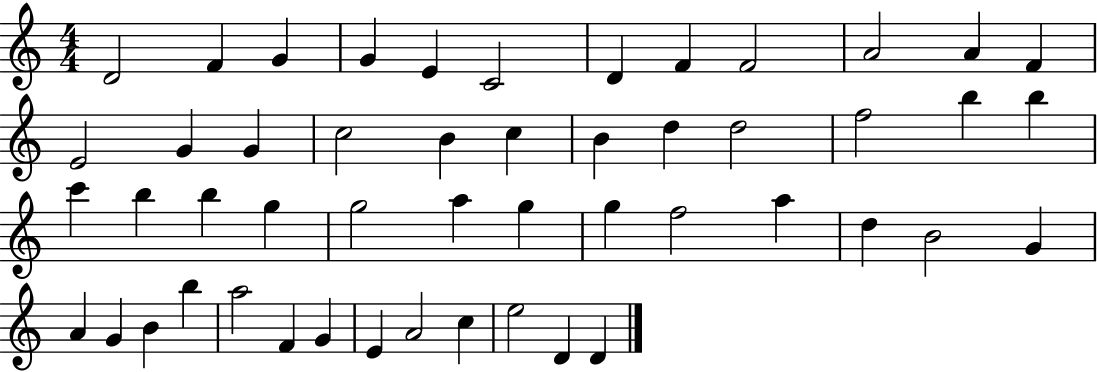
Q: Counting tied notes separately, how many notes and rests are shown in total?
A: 50